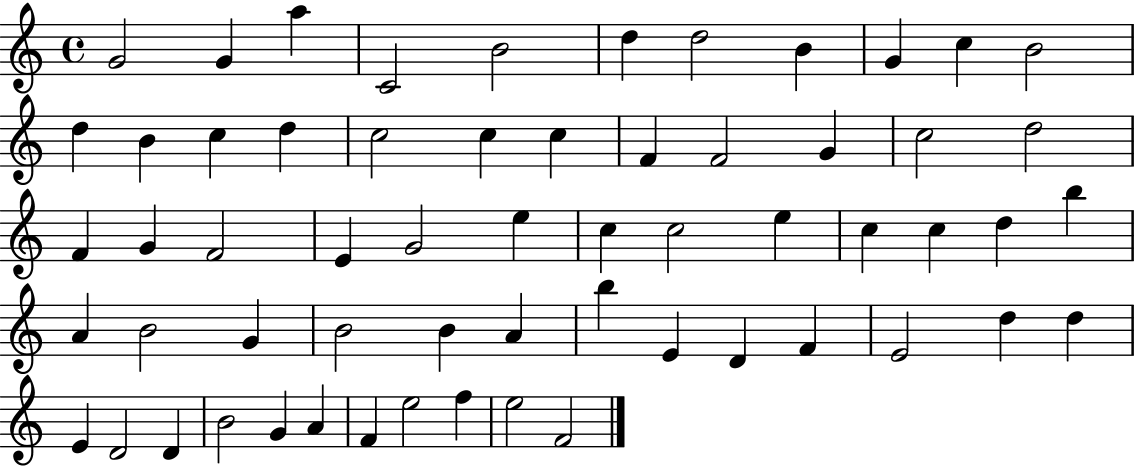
X:1
T:
M:C
L:1/8
K:C
G4 G2 a2 | C4 B4 | d2 d4 B2 | G2 c2 B4 |
d2 B2 c2 d2 | c4 c2 c2 | F2 F4 G2 | c4 d4 |
F2 G2 F4 | E2 G4 e2 | c2 c4 e2 | c2 c2 d2 b2 |
A2 B4 G2 | B4 B2 A2 | b2 E2 D2 F2 | E4 d2 d2 |
E2 D4 D2 | B4 G2 A2 | F2 e4 f2 | e4 F4 |]